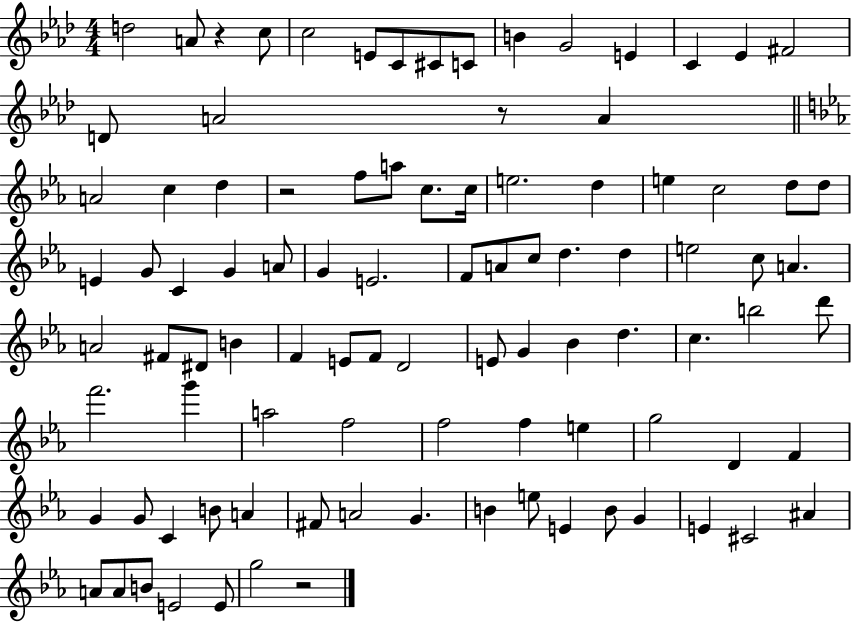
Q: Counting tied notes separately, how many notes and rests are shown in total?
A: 96